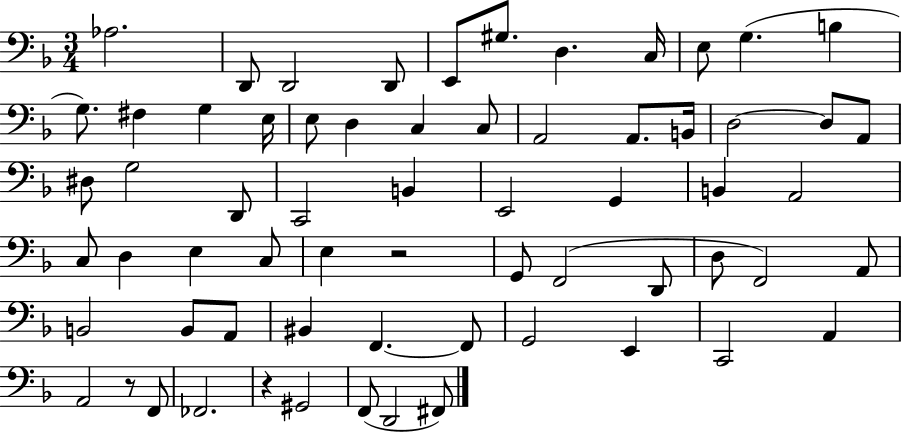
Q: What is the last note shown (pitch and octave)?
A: F#2